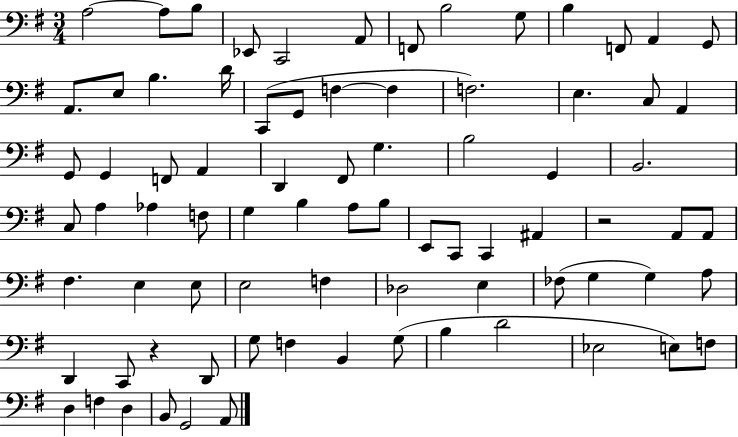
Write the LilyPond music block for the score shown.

{
  \clef bass
  \numericTimeSignature
  \time 3/4
  \key g \major
  a2~ a8 b8 | ees,8 c,2 a,8 | f,8 b2 g8 | b4 f,8 a,4 g,8 | \break a,8. e8 b4. d'16 | c,8( g,8 f4~ f4 | f2.) | e4. c8 a,4 | \break g,8 g,4 f,8 a,4 | d,4 fis,8 g4. | b2 g,4 | b,2. | \break c8 a4 aes4 f8 | g4 b4 a8 b8 | e,8 c,8 c,4 ais,4 | r2 a,8 a,8 | \break fis4. e4 e8 | e2 f4 | des2 e4 | fes8( g4 g4) a8 | \break d,4 c,8 r4 d,8 | g8 f4 b,4 g8( | b4 d'2 | ees2 e8) f8 | \break d4 f4 d4 | b,8 g,2 a,8 | \bar "|."
}